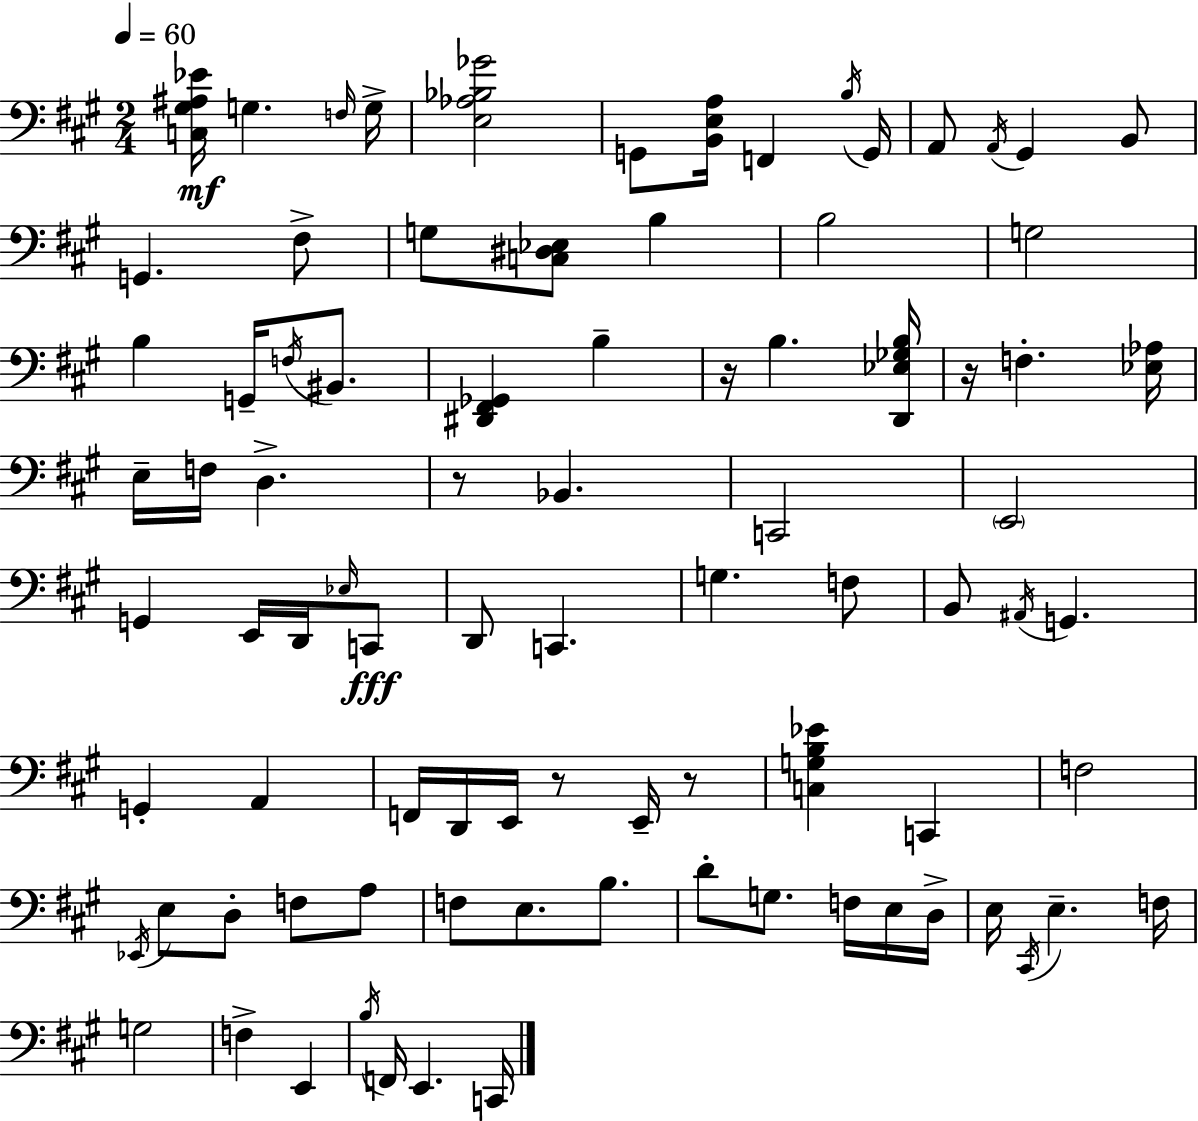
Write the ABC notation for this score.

X:1
T:
M:2/4
L:1/8
Q:1/4=60
K:A clef=bass
!mf![=C,G,^A,_E]/2 =G,3 {=F,/2} !accent!=G,/2 | [E,_A,_B,_G]4 | =G,, [B,,E,A,]/2 =F,,2 {/B,/2} =G,,/2 | A,, {/A,,/2} G,,2 B,, |
=G,,3 !accent!F, | =G, [=C,^D,_E,] B,2 | B,4 | =G,4 |
B,2 !tenuto!=G,,/2 {/=F,/2} ^B,,3/2 | [^D,,F,,_G,,]2 !tenuto!B,2 | z/2 B,3 [D,,_E,_G,B,]/2 | z/2 .=F,3 [_E,_A,]/2 |
!tenuto!E,/2 =F,/2 !accent!D,3 | z _B,,3 | =C,,4 | E,,4 |
=G,,2 E,,/2 D,,/2 {_E,/2} !fff!=C,, | D,, =C,,3 | =G,3 =F, | B,, {/^A,,/2} =G,,3 |
.=G,,2 A,,2 | =F,,/2 D,,/2 E,,/2 z !tenuto!E,,/2 z | [=C,=G,B,_E]2 =C,,2 | =F,4 |
{/_E,,/2} =E, .D, =F, A, | =F, E,3/2 B,3/2 | .D =G,3/2 =F,/2 E,/2 !accent!D,/2 | E,/2 {/C,,/2} !tenuto!E,3 =F,/2 |
=G,4 | !accent!=F,2 E,,2 | {/B,/2} =F,,/2 E,,3 =C,,/2 |]